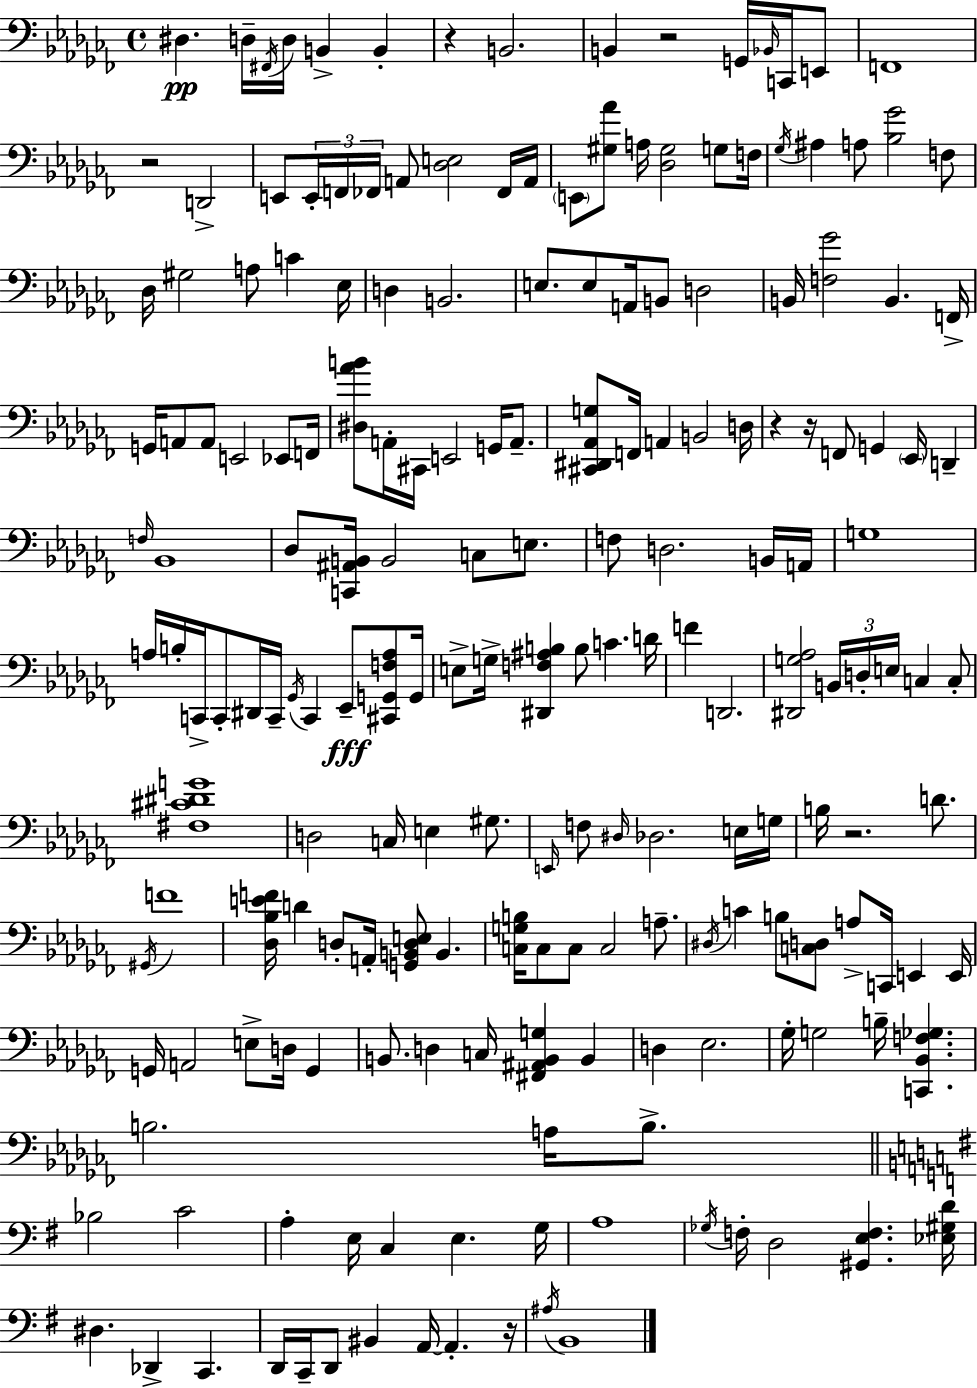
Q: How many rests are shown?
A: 7